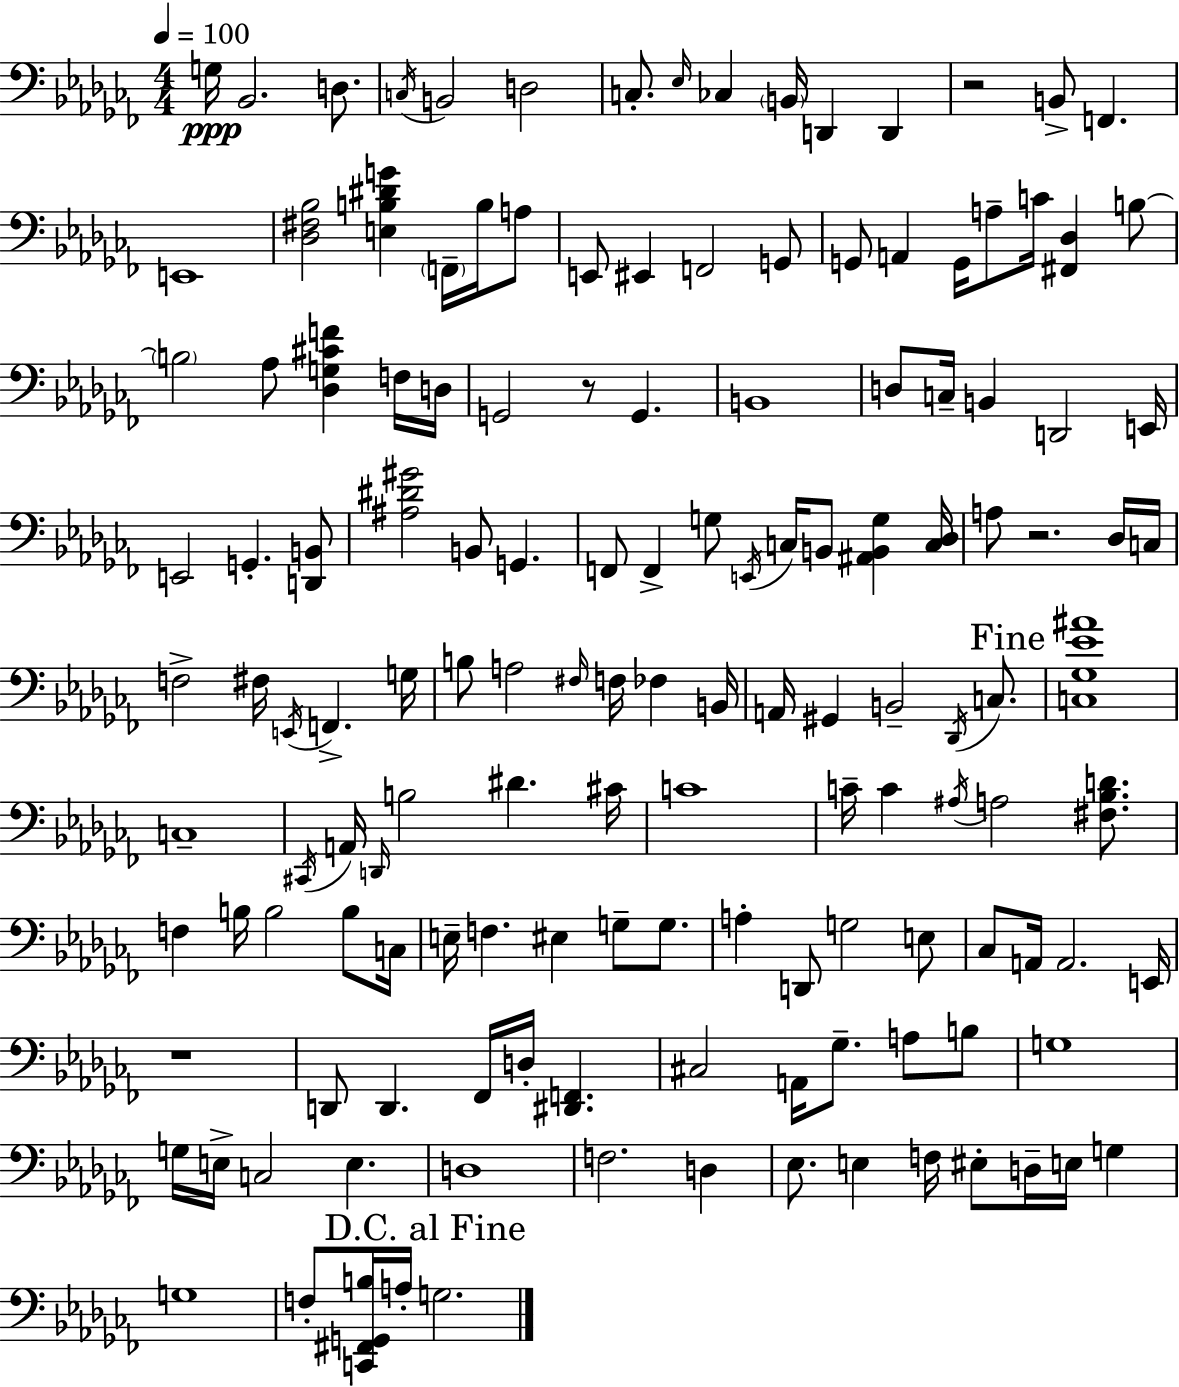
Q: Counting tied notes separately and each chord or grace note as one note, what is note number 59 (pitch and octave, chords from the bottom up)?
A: A3